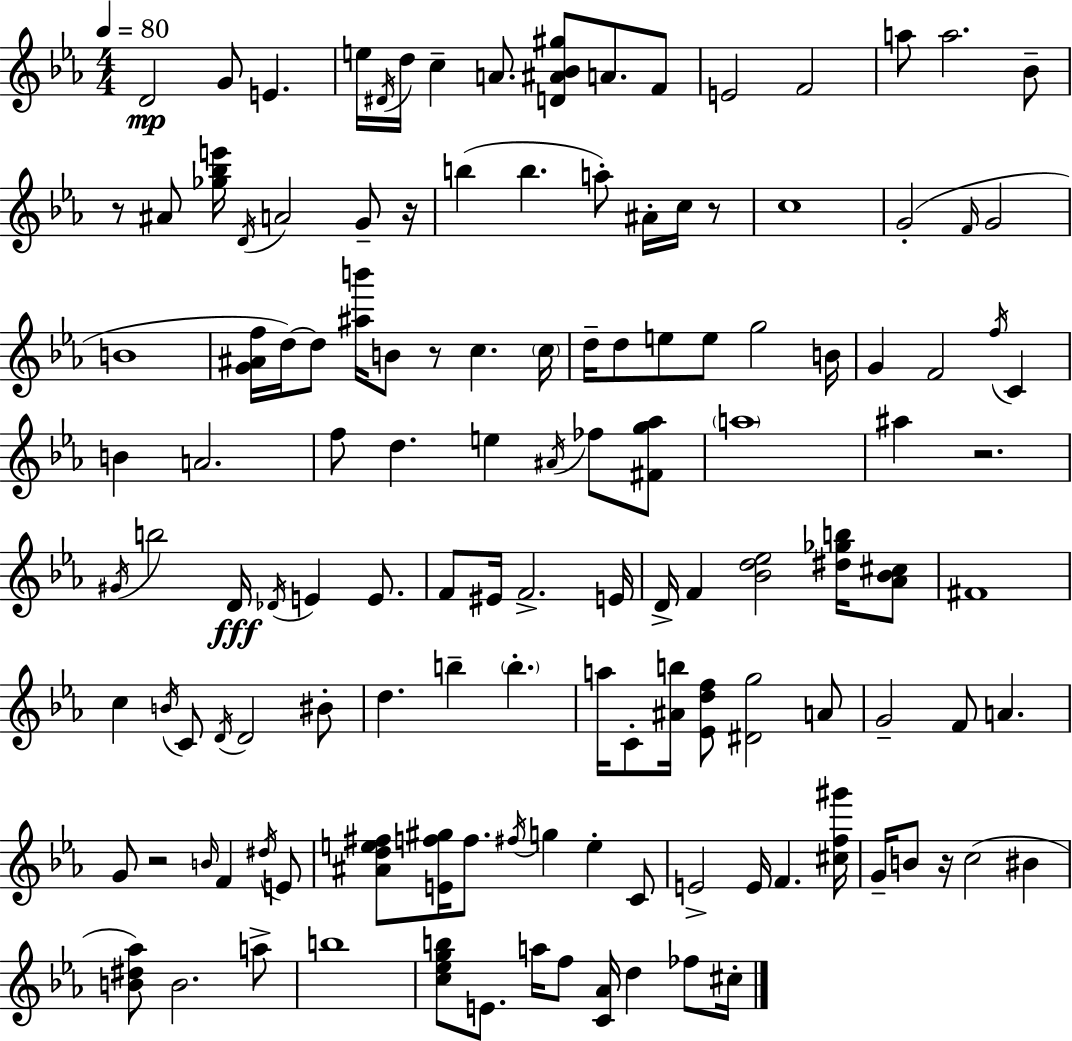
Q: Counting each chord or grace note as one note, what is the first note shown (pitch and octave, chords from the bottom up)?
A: D4